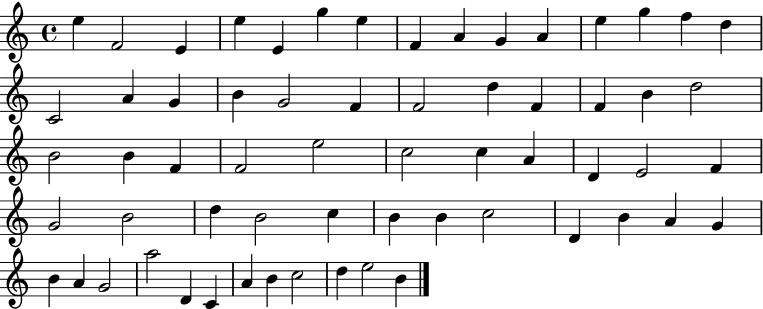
X:1
T:
M:C
L:1/8
K:C
e2 F4 E2 | e2 E2 g2 e2 | F2 A2 G2 A2 | e2 g2 f2 d2 |
C4 A2 G2 | B2 G4 F2 | F4 d2 F2 | F2 B2 d4 |
B4 B2 F2 | F4 e4 | c4 c2 A2 | D2 E4 F2 |
G4 B4 | d2 B4 c2 | B2 B2 c4 | D2 B2 A2 G2 |
B2 A2 G4 | a4 D2 C2 | A2 B2 c4 | d2 e4 B2 |]